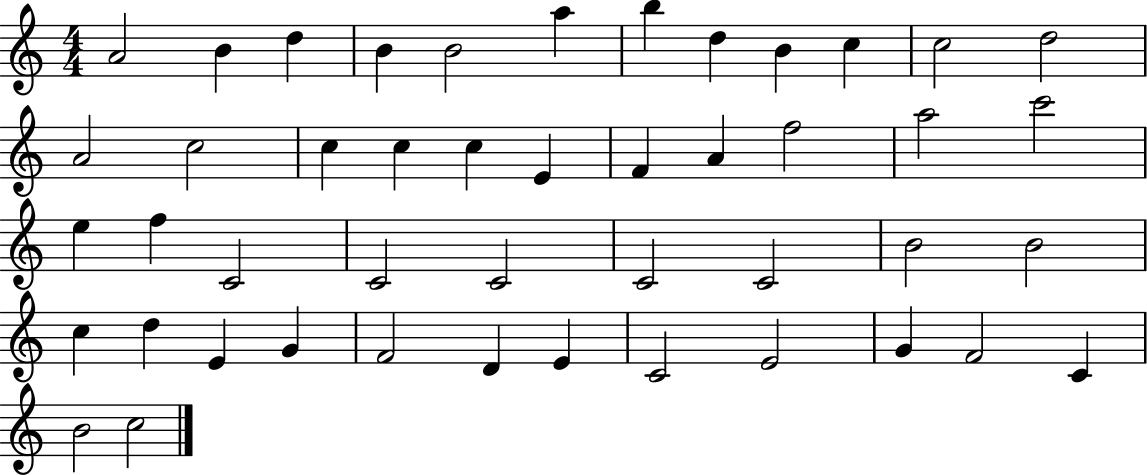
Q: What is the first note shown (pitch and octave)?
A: A4